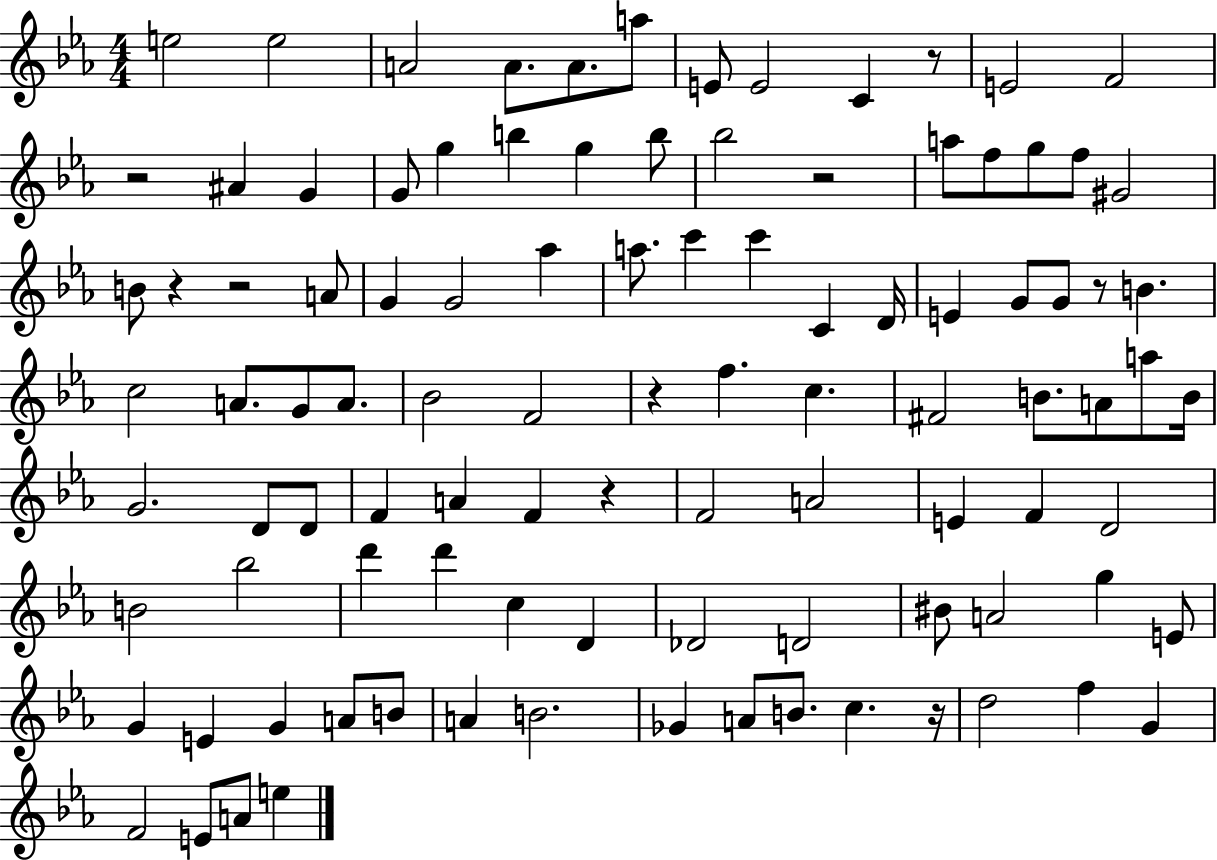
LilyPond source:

{
  \clef treble
  \numericTimeSignature
  \time 4/4
  \key ees \major
  e''2 e''2 | a'2 a'8. a'8. a''8 | e'8 e'2 c'4 r8 | e'2 f'2 | \break r2 ais'4 g'4 | g'8 g''4 b''4 g''4 b''8 | bes''2 r2 | a''8 f''8 g''8 f''8 gis'2 | \break b'8 r4 r2 a'8 | g'4 g'2 aes''4 | a''8. c'''4 c'''4 c'4 d'16 | e'4 g'8 g'8 r8 b'4. | \break c''2 a'8. g'8 a'8. | bes'2 f'2 | r4 f''4. c''4. | fis'2 b'8. a'8 a''8 b'16 | \break g'2. d'8 d'8 | f'4 a'4 f'4 r4 | f'2 a'2 | e'4 f'4 d'2 | \break b'2 bes''2 | d'''4 d'''4 c''4 d'4 | des'2 d'2 | bis'8 a'2 g''4 e'8 | \break g'4 e'4 g'4 a'8 b'8 | a'4 b'2. | ges'4 a'8 b'8. c''4. r16 | d''2 f''4 g'4 | \break f'2 e'8 a'8 e''4 | \bar "|."
}